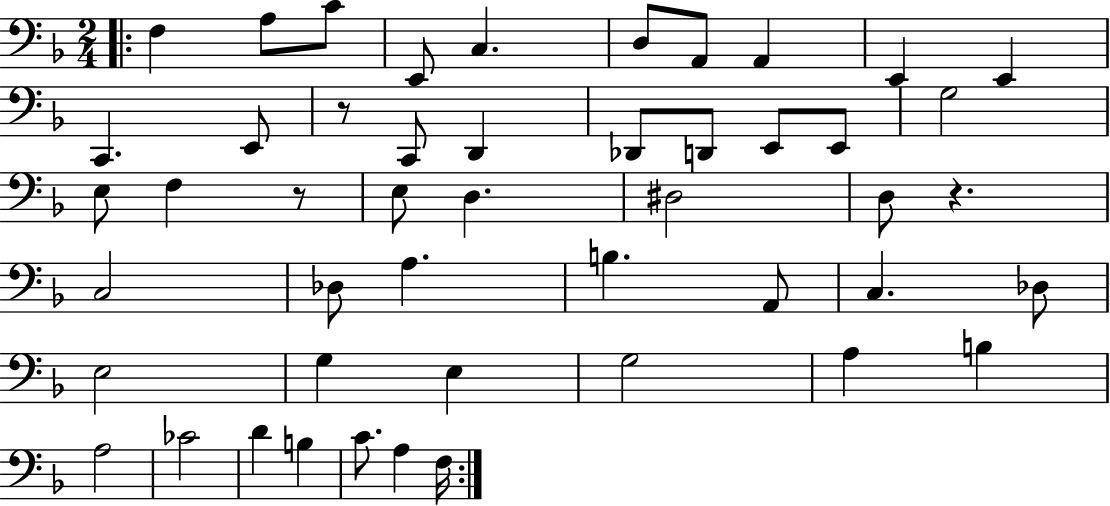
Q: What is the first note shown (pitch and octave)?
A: F3